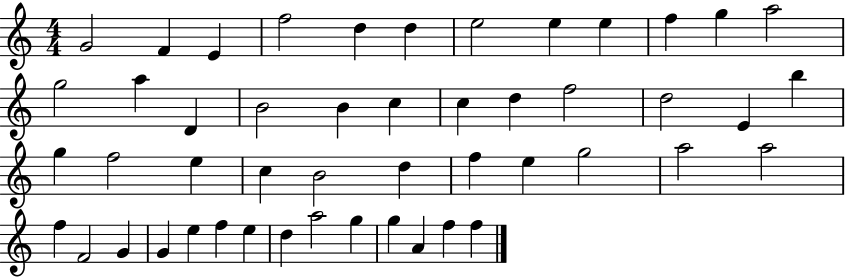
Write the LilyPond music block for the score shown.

{
  \clef treble
  \numericTimeSignature
  \time 4/4
  \key c \major
  g'2 f'4 e'4 | f''2 d''4 d''4 | e''2 e''4 e''4 | f''4 g''4 a''2 | \break g''2 a''4 d'4 | b'2 b'4 c''4 | c''4 d''4 f''2 | d''2 e'4 b''4 | \break g''4 f''2 e''4 | c''4 b'2 d''4 | f''4 e''4 g''2 | a''2 a''2 | \break f''4 f'2 g'4 | g'4 e''4 f''4 e''4 | d''4 a''2 g''4 | g''4 a'4 f''4 f''4 | \break \bar "|."
}